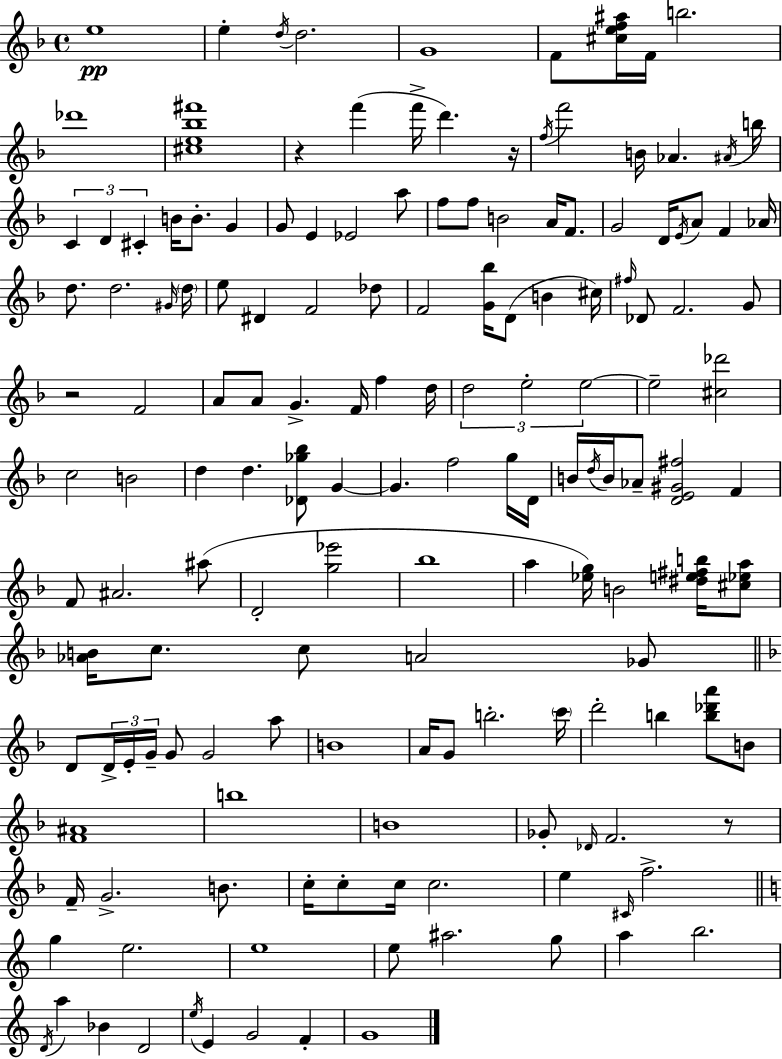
{
  \clef treble
  \time 4/4
  \defaultTimeSignature
  \key f \major
  e''1\pp | e''4-. \acciaccatura { d''16 } d''2. | g'1 | f'8 <cis'' e'' f'' ais''>16 f'16 b''2. | \break des'''1 | <cis'' e'' bes'' fis'''>1 | r4 f'''4( f'''16-> d'''4.) r16 | \acciaccatura { f''16 } f'''2 b'16 aes'4. \acciaccatura { ais'16 } b''16 | \break \tuplet 3/2 { c'4 d'4 cis'4-. } b'16 b'8.-. g'4 | g'8 e'4 ees'2 a''8 | f''8 f''8 b'2 a'16 f'8. | g'2 d'16 \acciaccatura { e'16 } a'8 f'4 aes'16 | \break d''8. d''2. \grace { gis'16 } \parenthesize d''16 | e''8 dis'4 f'2 des''8 | f'2 <g' bes''>16 d'8( b'4 cis''16) | \grace { fis''16 } des'8 f'2. g'8 | \break r2 f'2 | a'8 a'8 g'4.-> f'16 f''4 d''16 | \tuplet 3/2 { d''2 e''2-. e''2~ } | e''2-- <cis'' des'''>2 | \break c''2 b'2 | d''4 d''4. <des' ges'' bes''>8 g'4~ | g'4. f''2 g''16 d'16 | b'16 \acciaccatura { d''16 } b'16 aes'8-- <d' e' gis' fis''>2 f'4 | \break f'8 ais'2. ais''8( | d'2-. <g'' ees'''>2 | bes''1 | a''4 <ees'' g''>16) b'2 <dis'' e'' fis'' b''>16 <cis'' ees'' a''>8 | \break <aes' b'>16 c''8. c''8 a'2 ges'8 | \bar "||" \break \key f \major d'8 \tuplet 3/2 { d'16-> e'16-. g'16-- } g'8 g'2 a''8 | b'1 | a'16 g'8 b''2.-. \parenthesize c'''16 | d'''2-. b''4 <b'' des''' a'''>8 b'8 | \break <f' ais'>1 | b''1 | b'1 | ges'8-. \grace { des'16 } f'2. r8 | \break f'16-- g'2.-> b'8. | c''16-. c''8-. c''16 c''2. | e''4 \grace { cis'16 } f''2.-> | \bar "||" \break \key c \major g''4 e''2. | e''1 | e''8 ais''2. g''8 | a''4 b''2. | \break \acciaccatura { d'16 } a''4 bes'4 d'2 | \acciaccatura { e''16 } e'4 g'2 f'4-. | g'1 | \bar "|."
}